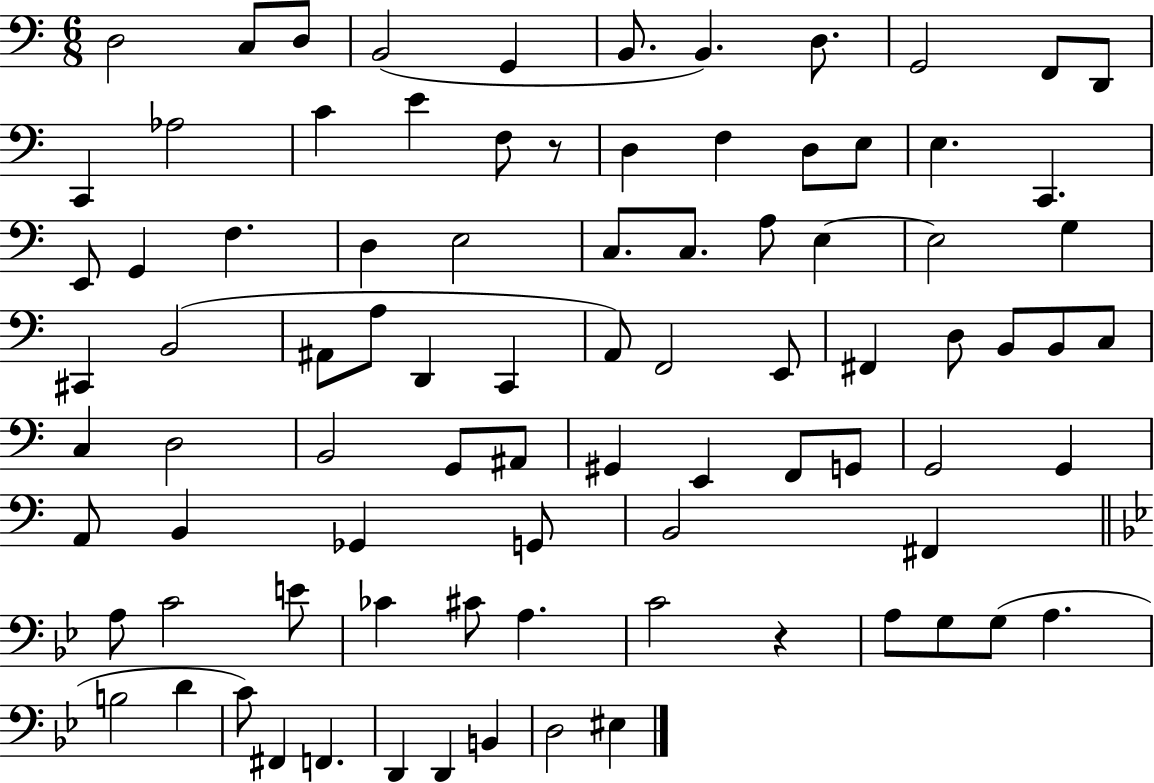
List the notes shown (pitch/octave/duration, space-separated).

D3/h C3/e D3/e B2/h G2/q B2/e. B2/q. D3/e. G2/h F2/e D2/e C2/q Ab3/h C4/q E4/q F3/e R/e D3/q F3/q D3/e E3/e E3/q. C2/q. E2/e G2/q F3/q. D3/q E3/h C3/e. C3/e. A3/e E3/q E3/h G3/q C#2/q B2/h A#2/e A3/e D2/q C2/q A2/e F2/h E2/e F#2/q D3/e B2/e B2/e C3/e C3/q D3/h B2/h G2/e A#2/e G#2/q E2/q F2/e G2/e G2/h G2/q A2/e B2/q Gb2/q G2/e B2/h F#2/q A3/e C4/h E4/e Cb4/q C#4/e A3/q. C4/h R/q A3/e G3/e G3/e A3/q. B3/h D4/q C4/e F#2/q F2/q. D2/q D2/q B2/q D3/h E#3/q